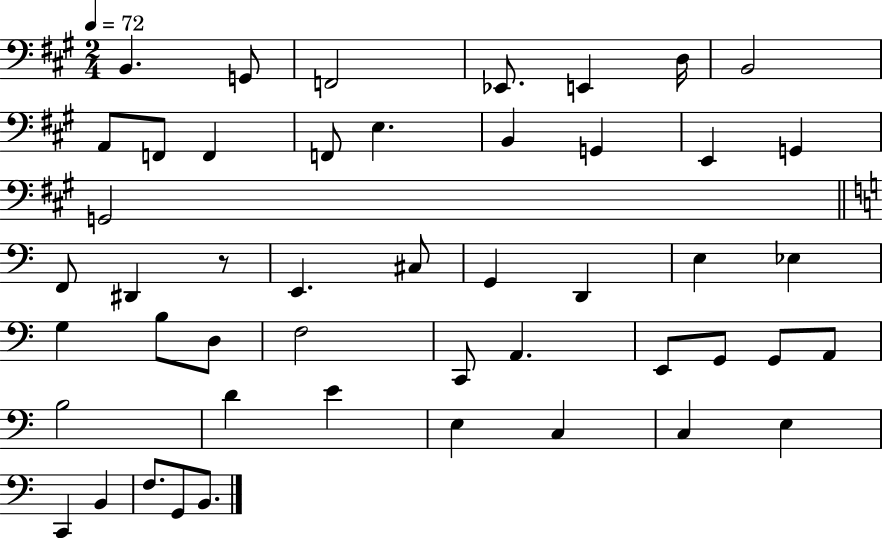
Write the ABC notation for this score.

X:1
T:
M:2/4
L:1/8
Q:1/4=72
K:A clef=bass
B,,3 =G,, | =F,,4 | _E,,3/2 =E,,2 D,/2 | B,,4 |
A,, =F,, =F,,2 | =F,, E,3 | B,,2 =G,,2 | E,,2 =G,,2 |
=G,,4 ||
K:Am clef=bass
F,, ^D,,2 z | E,,3 ^C, | G,,2 D,,2 | E,2 _E,2 |
G,2 B, D, | F,4 | C,, A,,3 | E,, G,, G,, A,, |
B,4 | D2 E2 | E,2 C,2 | C,2 E,2 |
C,,2 B,,2 | F,3/2 G,, B,,3/2 |]